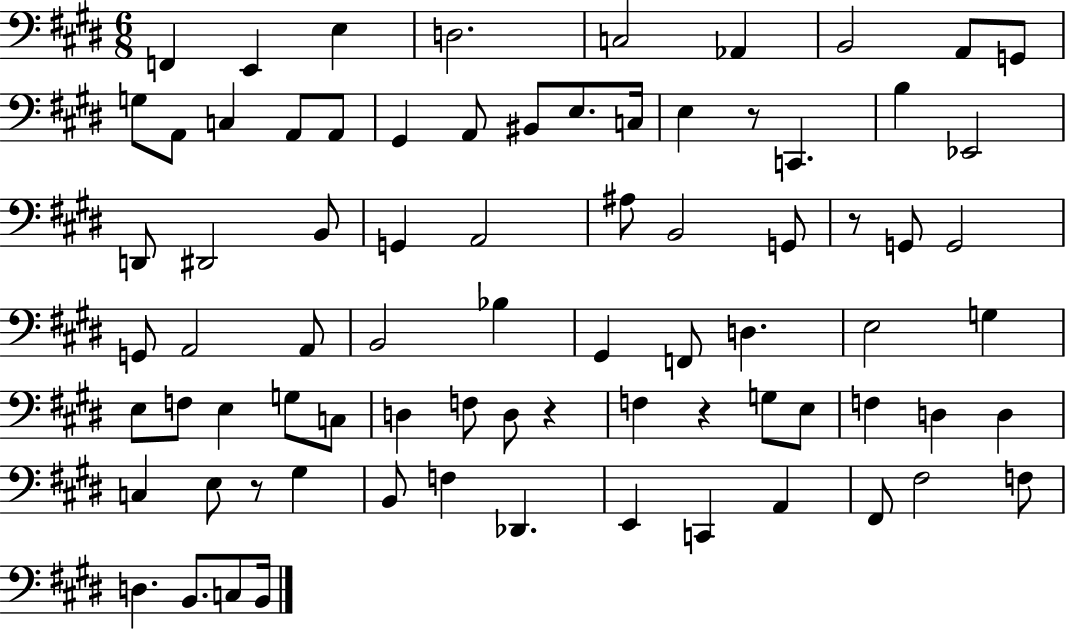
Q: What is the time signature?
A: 6/8